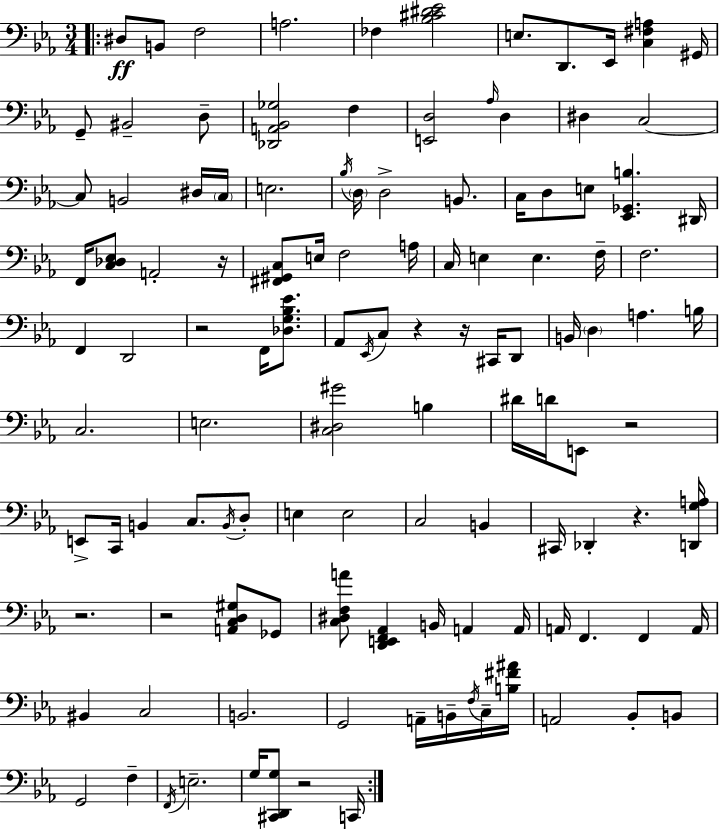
{
  \clef bass
  \numericTimeSignature
  \time 3/4
  \key c \minor
  \repeat volta 2 { \bar ".|:" dis8\ff b,8 f2 | a2. | fes4 <bes cis' dis' ees'>2 | e8. d,8. ees,16 <c fis a>4 gis,16 | \break g,8-- bis,2-- d8-- | <des, a, bes, ges>2 f4 | <e, d>2 \grace { aes16 } d4 | dis4 c2~ | \break c8 b,2 dis16 \parenthesize c16 | e2. | \acciaccatura { bes16 } \parenthesize d16 d2-> b,8. | c16 d8 e8 <ees, ges, b>4. dis,16 | \break f,16 <c des ees>8 a,2-. r16 | <fis, gis, c>8 e16 f2 a16 | c16 e4 e4. f16-- | f2. | \break f,4 d,2 | r2 f,16 <des g bes ees'>8. | aes,8 \acciaccatura { ees,16 } c8 r4 r16 cis,16 d,8 | b,16 \parenthesize d4 a4. b16 | \break c2. | e2. | <c dis gis'>2 b4 | dis'16 d'16 e,8 r2 | \break e,8-> c,16 b,4 c8. \acciaccatura { b,16 } d8-. | e4 e2 | c2 b,4 | cis,16 des,4-. r4. <d, g a>16 | \break r2. | r2 <a, c d gis>8 ges,8 | <c dis f a'>8 <d, e, f, aes,>4 b,16 a,4 a,16 | a,16 f,4. f,4 a,16 | \break bis,4 c2 | b,2. | g,2 a,16-- b,16-- \acciaccatura { f16 } c16-- <b fis' ais'>16 | a,2 bes,8-. b,8 | \break g,2 f4-- | \acciaccatura { f,16 } e2.-- | g16 <cis, d, g>8 r2 c,16 | }
}